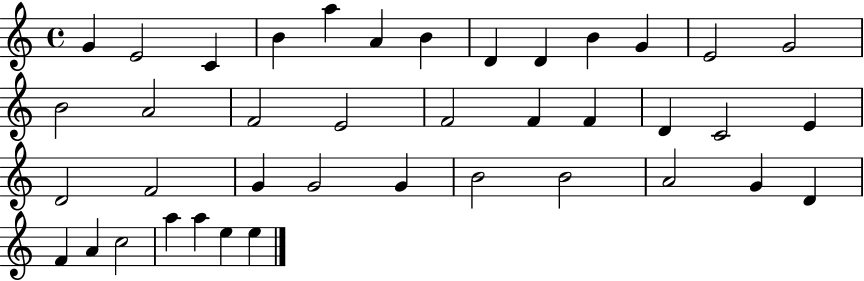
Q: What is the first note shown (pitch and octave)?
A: G4